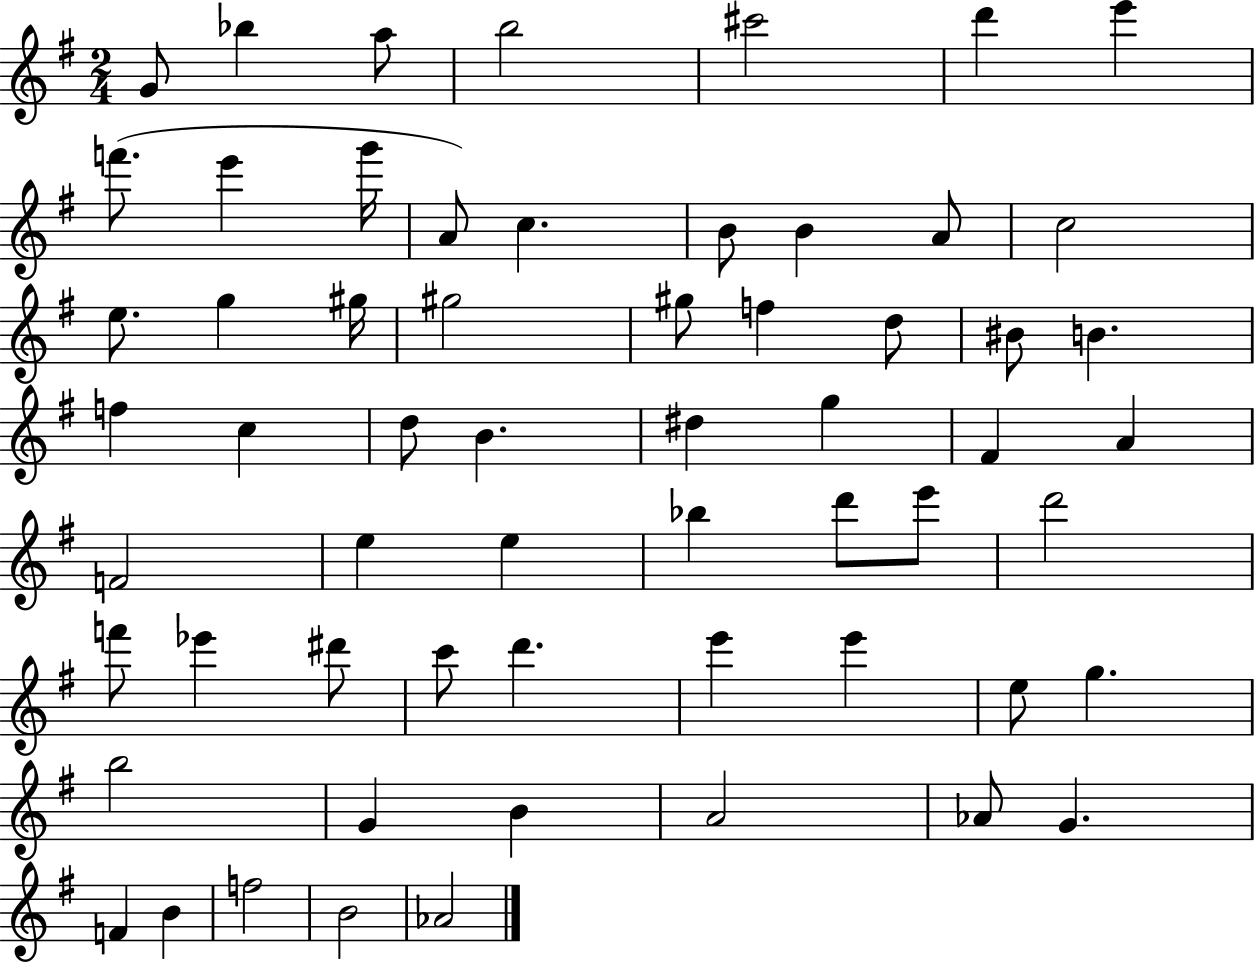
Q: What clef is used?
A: treble